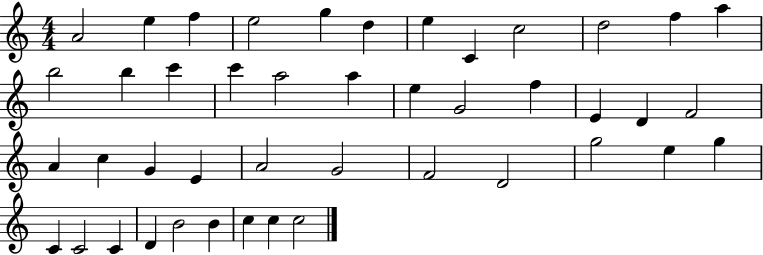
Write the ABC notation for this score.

X:1
T:
M:4/4
L:1/8
K:C
A4 e2 f2 | e4 g2 d2 | e2 C2 c4 | d4 f2 a2 |
b4 b2 c'2 | c'2 a4 a2 | e2 G4 f2 | E2 D2 F4 |
A2 c2 G2 E2 | A4 G4 | F4 D4 | g4 e2 g2 |
C2 C4 C2 | D2 B4 B2 | c2 c2 c4 |]